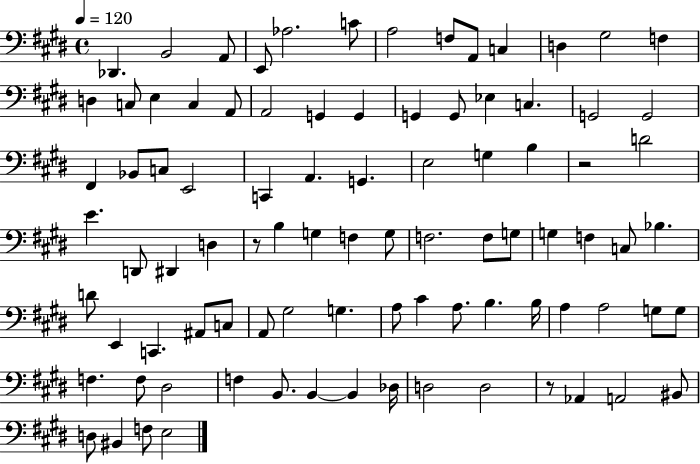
{
  \clef bass
  \time 4/4
  \defaultTimeSignature
  \key e \major
  \tempo 4 = 120
  des,4. b,2 a,8 | e,8 aes2. c'8 | a2 f8 a,8 c4 | d4 gis2 f4 | \break d4 c8 e4 c4 a,8 | a,2 g,4 g,4 | g,4 g,8 ees4 c4. | g,2 g,2 | \break fis,4 bes,8 c8 e,2 | c,4 a,4. g,4. | e2 g4 b4 | r2 d'2 | \break e'4. d,8 dis,4 d4 | r8 b4 g4 f4 g8 | f2. f8 g8 | g4 f4 c8 bes4. | \break d'8 e,4 c,4. ais,8 c8 | a,8 gis2 g4. | a8 cis'4 a8. b4. b16 | a4 a2 g8 g8 | \break f4. f8 dis2 | f4 b,8. b,4~ b,4 des16 | d2 d2 | r8 aes,4 a,2 bis,8 | \break d8 bis,4 f8 e2 | \bar "|."
}